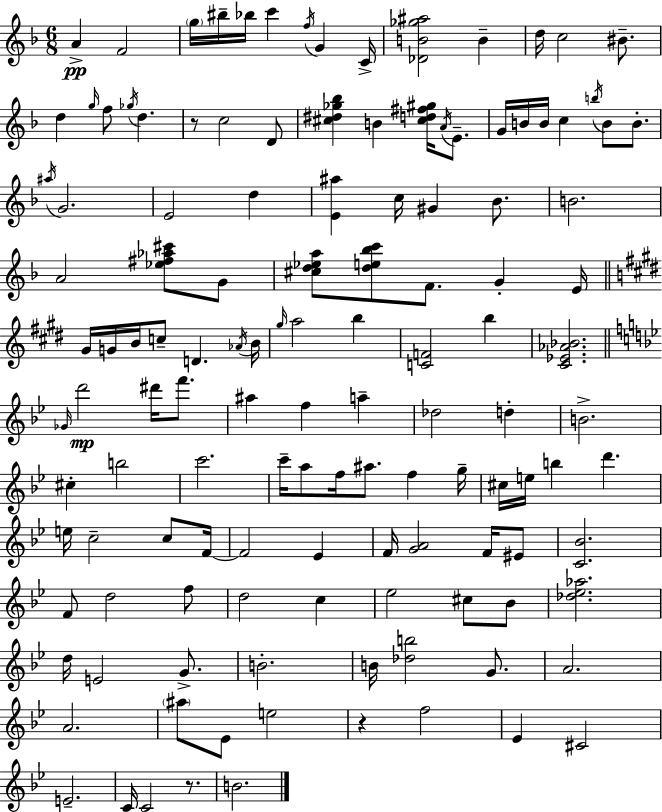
A4/q F4/h G5/s B#5/s Bb5/s C6/q {F5/s} G4/q C4/s [Db4,B4,Gb5,A#5]/h B4/q D5/s C5/h B#4/e. D5/q {G5/s} F5/e {Gb5/s} D5/q. R/e C5/h D4/e [C#5,D#5,Gb5,Bb5]/q B4/q [C#5,D5,F#5,G#5]/s {A4/s} E4/e. G4/s B4/s B4/s C5/q {B5/s} B4/e B4/e. {A#5/s} G4/h. E4/h D5/q [E4,A#5]/q C5/s G#4/q Bb4/e. B4/h. A4/h [Eb5,F#5,Ab5,C#6]/e G4/e [C#5,D5,Eb5,A5]/e [D5,E5,Bb5,C6]/e F4/e. G4/q E4/s G#4/s G4/s B4/s C5/e D4/q. {Ab4/s} B4/s {G#5/s} A5/h B5/q [C4,F4]/h B5/q [C#4,Eb4,Ab4,Bb4]/h. {Gb4/s} D6/h D#6/s F6/e. A#5/q F5/q A5/q Db5/h D5/q B4/h. C#5/q B5/h C6/h. C6/s A5/e F5/s A#5/e. F5/q G5/s C#5/s E5/s B5/q D6/q. E5/s C5/h C5/e F4/s F4/h Eb4/q F4/s [G4,A4]/h F4/s E#4/e [C4,Bb4]/h. F4/e D5/h F5/e D5/h C5/q Eb5/h C#5/e Bb4/e [Db5,Eb5,Ab5]/h. D5/s E4/h G4/e. B4/h. B4/s [Db5,B5]/h G4/e. A4/h. A4/h. A#5/e Eb4/e E5/h R/q F5/h Eb4/q C#4/h E4/h. C4/s C4/h R/e. B4/h.